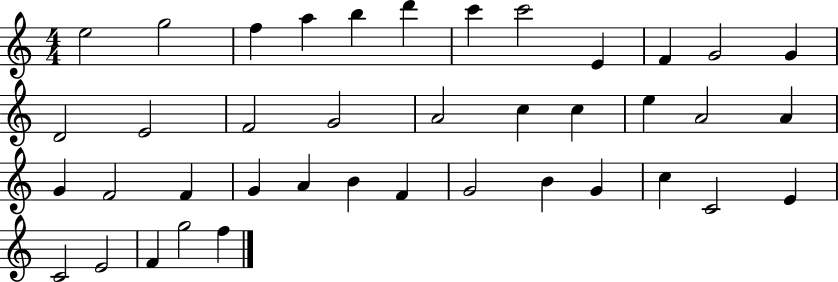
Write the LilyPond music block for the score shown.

{
  \clef treble
  \numericTimeSignature
  \time 4/4
  \key c \major
  e''2 g''2 | f''4 a''4 b''4 d'''4 | c'''4 c'''2 e'4 | f'4 g'2 g'4 | \break d'2 e'2 | f'2 g'2 | a'2 c''4 c''4 | e''4 a'2 a'4 | \break g'4 f'2 f'4 | g'4 a'4 b'4 f'4 | g'2 b'4 g'4 | c''4 c'2 e'4 | \break c'2 e'2 | f'4 g''2 f''4 | \bar "|."
}